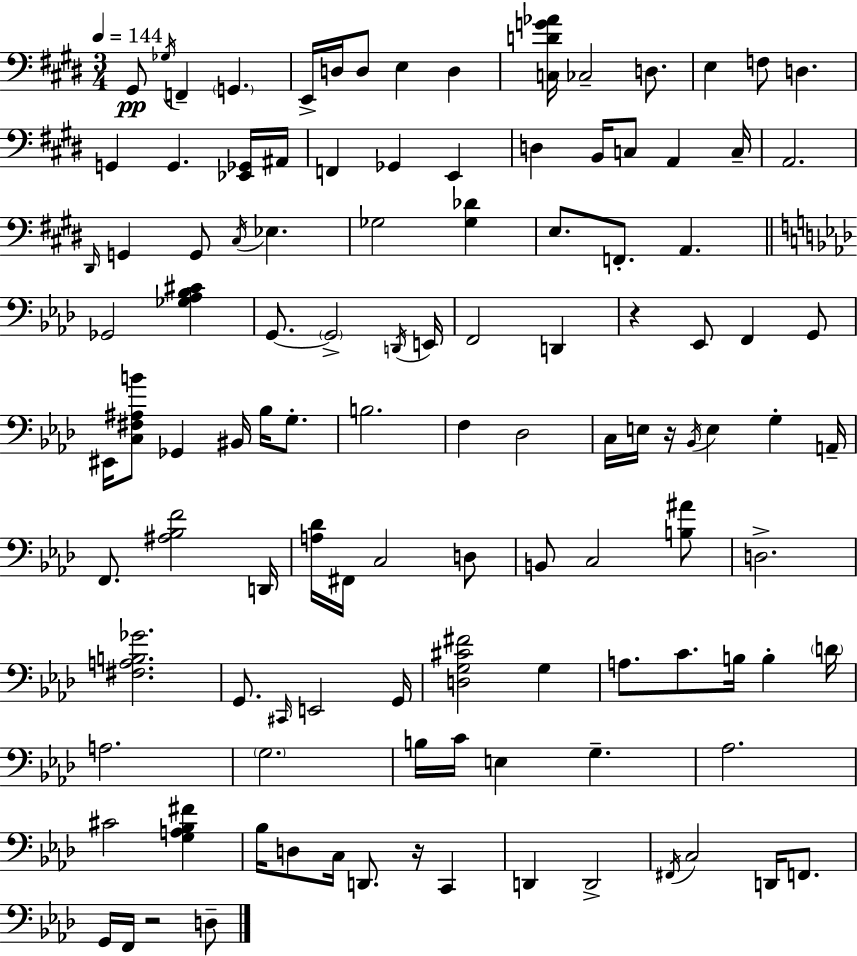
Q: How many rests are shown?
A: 4